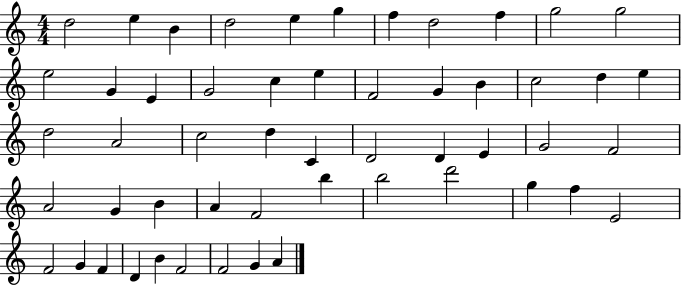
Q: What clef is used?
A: treble